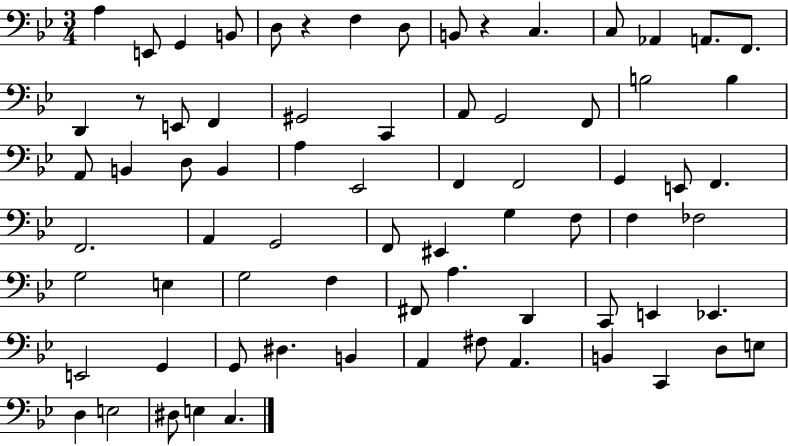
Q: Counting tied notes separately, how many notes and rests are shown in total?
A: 73